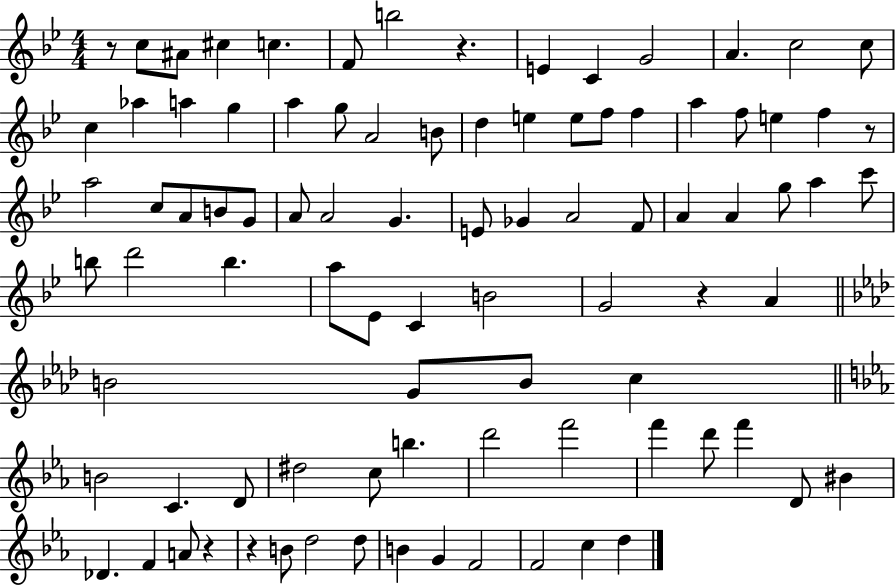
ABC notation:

X:1
T:
M:4/4
L:1/8
K:Bb
z c ^A ^c2 =c3 | F =b4 z3 | =E2 C2 G4 | A3 c4 c |
c2 _a2 =a2 g2 | a2 g A4 =B | d2 =e2 =e f f2 | a2 f =e2 f2 z |
a4 c A =B G | A A4 G3 | =E _G2 A4 F | A2 A2 g a2 c' |
=b d'4 =b3 | a E C2 =B4 | G4 z2 A2 ||
K:Ab
=B4 G =B c2 ||
K:Eb
=B4 C3 D | ^d4 c =b3 | d'4 f'4 | f'2 d' f'2 D ^B2 |
_D3 F2 =A z2 | z2 =B d4 d | =B2 G2 F4 | F4 c2 d2 |]